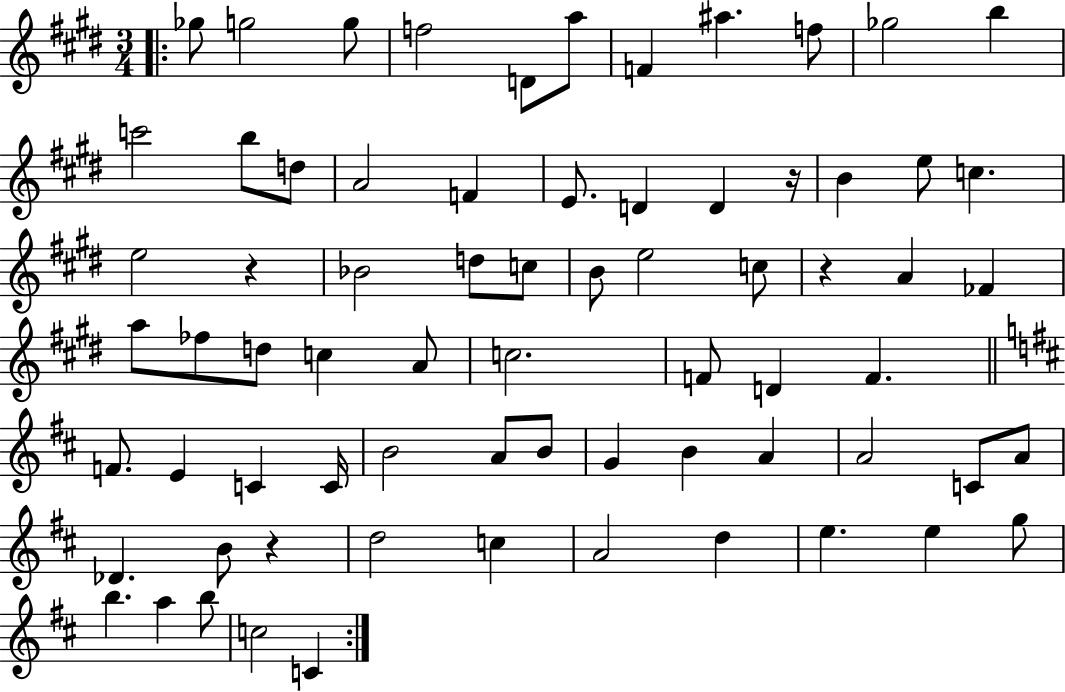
X:1
T:
M:3/4
L:1/8
K:E
|: _g =g4 =g | =f4 =D a | =F2 ^a3 =f | _g4 b2 |
=c'4 b =d | A4 =F2 | E3/2 =D2 =D2 z/2 | B2 e =c3 |
e4 z2 | _B4 =d =c | B e4 =c | z2 A2 _F2 |
a _f =d =c2 A | =c6 | =F =D2 =F3 ||
K:D
=F3/2 E2 =C2 =C/2 | B4 A B | G2 B2 A2 | A4 =C A |
_D3 B z2 | d4 =c2 | A4 d2 | e3 e2 g |
b3 a2 b | =c4 =C2 :|